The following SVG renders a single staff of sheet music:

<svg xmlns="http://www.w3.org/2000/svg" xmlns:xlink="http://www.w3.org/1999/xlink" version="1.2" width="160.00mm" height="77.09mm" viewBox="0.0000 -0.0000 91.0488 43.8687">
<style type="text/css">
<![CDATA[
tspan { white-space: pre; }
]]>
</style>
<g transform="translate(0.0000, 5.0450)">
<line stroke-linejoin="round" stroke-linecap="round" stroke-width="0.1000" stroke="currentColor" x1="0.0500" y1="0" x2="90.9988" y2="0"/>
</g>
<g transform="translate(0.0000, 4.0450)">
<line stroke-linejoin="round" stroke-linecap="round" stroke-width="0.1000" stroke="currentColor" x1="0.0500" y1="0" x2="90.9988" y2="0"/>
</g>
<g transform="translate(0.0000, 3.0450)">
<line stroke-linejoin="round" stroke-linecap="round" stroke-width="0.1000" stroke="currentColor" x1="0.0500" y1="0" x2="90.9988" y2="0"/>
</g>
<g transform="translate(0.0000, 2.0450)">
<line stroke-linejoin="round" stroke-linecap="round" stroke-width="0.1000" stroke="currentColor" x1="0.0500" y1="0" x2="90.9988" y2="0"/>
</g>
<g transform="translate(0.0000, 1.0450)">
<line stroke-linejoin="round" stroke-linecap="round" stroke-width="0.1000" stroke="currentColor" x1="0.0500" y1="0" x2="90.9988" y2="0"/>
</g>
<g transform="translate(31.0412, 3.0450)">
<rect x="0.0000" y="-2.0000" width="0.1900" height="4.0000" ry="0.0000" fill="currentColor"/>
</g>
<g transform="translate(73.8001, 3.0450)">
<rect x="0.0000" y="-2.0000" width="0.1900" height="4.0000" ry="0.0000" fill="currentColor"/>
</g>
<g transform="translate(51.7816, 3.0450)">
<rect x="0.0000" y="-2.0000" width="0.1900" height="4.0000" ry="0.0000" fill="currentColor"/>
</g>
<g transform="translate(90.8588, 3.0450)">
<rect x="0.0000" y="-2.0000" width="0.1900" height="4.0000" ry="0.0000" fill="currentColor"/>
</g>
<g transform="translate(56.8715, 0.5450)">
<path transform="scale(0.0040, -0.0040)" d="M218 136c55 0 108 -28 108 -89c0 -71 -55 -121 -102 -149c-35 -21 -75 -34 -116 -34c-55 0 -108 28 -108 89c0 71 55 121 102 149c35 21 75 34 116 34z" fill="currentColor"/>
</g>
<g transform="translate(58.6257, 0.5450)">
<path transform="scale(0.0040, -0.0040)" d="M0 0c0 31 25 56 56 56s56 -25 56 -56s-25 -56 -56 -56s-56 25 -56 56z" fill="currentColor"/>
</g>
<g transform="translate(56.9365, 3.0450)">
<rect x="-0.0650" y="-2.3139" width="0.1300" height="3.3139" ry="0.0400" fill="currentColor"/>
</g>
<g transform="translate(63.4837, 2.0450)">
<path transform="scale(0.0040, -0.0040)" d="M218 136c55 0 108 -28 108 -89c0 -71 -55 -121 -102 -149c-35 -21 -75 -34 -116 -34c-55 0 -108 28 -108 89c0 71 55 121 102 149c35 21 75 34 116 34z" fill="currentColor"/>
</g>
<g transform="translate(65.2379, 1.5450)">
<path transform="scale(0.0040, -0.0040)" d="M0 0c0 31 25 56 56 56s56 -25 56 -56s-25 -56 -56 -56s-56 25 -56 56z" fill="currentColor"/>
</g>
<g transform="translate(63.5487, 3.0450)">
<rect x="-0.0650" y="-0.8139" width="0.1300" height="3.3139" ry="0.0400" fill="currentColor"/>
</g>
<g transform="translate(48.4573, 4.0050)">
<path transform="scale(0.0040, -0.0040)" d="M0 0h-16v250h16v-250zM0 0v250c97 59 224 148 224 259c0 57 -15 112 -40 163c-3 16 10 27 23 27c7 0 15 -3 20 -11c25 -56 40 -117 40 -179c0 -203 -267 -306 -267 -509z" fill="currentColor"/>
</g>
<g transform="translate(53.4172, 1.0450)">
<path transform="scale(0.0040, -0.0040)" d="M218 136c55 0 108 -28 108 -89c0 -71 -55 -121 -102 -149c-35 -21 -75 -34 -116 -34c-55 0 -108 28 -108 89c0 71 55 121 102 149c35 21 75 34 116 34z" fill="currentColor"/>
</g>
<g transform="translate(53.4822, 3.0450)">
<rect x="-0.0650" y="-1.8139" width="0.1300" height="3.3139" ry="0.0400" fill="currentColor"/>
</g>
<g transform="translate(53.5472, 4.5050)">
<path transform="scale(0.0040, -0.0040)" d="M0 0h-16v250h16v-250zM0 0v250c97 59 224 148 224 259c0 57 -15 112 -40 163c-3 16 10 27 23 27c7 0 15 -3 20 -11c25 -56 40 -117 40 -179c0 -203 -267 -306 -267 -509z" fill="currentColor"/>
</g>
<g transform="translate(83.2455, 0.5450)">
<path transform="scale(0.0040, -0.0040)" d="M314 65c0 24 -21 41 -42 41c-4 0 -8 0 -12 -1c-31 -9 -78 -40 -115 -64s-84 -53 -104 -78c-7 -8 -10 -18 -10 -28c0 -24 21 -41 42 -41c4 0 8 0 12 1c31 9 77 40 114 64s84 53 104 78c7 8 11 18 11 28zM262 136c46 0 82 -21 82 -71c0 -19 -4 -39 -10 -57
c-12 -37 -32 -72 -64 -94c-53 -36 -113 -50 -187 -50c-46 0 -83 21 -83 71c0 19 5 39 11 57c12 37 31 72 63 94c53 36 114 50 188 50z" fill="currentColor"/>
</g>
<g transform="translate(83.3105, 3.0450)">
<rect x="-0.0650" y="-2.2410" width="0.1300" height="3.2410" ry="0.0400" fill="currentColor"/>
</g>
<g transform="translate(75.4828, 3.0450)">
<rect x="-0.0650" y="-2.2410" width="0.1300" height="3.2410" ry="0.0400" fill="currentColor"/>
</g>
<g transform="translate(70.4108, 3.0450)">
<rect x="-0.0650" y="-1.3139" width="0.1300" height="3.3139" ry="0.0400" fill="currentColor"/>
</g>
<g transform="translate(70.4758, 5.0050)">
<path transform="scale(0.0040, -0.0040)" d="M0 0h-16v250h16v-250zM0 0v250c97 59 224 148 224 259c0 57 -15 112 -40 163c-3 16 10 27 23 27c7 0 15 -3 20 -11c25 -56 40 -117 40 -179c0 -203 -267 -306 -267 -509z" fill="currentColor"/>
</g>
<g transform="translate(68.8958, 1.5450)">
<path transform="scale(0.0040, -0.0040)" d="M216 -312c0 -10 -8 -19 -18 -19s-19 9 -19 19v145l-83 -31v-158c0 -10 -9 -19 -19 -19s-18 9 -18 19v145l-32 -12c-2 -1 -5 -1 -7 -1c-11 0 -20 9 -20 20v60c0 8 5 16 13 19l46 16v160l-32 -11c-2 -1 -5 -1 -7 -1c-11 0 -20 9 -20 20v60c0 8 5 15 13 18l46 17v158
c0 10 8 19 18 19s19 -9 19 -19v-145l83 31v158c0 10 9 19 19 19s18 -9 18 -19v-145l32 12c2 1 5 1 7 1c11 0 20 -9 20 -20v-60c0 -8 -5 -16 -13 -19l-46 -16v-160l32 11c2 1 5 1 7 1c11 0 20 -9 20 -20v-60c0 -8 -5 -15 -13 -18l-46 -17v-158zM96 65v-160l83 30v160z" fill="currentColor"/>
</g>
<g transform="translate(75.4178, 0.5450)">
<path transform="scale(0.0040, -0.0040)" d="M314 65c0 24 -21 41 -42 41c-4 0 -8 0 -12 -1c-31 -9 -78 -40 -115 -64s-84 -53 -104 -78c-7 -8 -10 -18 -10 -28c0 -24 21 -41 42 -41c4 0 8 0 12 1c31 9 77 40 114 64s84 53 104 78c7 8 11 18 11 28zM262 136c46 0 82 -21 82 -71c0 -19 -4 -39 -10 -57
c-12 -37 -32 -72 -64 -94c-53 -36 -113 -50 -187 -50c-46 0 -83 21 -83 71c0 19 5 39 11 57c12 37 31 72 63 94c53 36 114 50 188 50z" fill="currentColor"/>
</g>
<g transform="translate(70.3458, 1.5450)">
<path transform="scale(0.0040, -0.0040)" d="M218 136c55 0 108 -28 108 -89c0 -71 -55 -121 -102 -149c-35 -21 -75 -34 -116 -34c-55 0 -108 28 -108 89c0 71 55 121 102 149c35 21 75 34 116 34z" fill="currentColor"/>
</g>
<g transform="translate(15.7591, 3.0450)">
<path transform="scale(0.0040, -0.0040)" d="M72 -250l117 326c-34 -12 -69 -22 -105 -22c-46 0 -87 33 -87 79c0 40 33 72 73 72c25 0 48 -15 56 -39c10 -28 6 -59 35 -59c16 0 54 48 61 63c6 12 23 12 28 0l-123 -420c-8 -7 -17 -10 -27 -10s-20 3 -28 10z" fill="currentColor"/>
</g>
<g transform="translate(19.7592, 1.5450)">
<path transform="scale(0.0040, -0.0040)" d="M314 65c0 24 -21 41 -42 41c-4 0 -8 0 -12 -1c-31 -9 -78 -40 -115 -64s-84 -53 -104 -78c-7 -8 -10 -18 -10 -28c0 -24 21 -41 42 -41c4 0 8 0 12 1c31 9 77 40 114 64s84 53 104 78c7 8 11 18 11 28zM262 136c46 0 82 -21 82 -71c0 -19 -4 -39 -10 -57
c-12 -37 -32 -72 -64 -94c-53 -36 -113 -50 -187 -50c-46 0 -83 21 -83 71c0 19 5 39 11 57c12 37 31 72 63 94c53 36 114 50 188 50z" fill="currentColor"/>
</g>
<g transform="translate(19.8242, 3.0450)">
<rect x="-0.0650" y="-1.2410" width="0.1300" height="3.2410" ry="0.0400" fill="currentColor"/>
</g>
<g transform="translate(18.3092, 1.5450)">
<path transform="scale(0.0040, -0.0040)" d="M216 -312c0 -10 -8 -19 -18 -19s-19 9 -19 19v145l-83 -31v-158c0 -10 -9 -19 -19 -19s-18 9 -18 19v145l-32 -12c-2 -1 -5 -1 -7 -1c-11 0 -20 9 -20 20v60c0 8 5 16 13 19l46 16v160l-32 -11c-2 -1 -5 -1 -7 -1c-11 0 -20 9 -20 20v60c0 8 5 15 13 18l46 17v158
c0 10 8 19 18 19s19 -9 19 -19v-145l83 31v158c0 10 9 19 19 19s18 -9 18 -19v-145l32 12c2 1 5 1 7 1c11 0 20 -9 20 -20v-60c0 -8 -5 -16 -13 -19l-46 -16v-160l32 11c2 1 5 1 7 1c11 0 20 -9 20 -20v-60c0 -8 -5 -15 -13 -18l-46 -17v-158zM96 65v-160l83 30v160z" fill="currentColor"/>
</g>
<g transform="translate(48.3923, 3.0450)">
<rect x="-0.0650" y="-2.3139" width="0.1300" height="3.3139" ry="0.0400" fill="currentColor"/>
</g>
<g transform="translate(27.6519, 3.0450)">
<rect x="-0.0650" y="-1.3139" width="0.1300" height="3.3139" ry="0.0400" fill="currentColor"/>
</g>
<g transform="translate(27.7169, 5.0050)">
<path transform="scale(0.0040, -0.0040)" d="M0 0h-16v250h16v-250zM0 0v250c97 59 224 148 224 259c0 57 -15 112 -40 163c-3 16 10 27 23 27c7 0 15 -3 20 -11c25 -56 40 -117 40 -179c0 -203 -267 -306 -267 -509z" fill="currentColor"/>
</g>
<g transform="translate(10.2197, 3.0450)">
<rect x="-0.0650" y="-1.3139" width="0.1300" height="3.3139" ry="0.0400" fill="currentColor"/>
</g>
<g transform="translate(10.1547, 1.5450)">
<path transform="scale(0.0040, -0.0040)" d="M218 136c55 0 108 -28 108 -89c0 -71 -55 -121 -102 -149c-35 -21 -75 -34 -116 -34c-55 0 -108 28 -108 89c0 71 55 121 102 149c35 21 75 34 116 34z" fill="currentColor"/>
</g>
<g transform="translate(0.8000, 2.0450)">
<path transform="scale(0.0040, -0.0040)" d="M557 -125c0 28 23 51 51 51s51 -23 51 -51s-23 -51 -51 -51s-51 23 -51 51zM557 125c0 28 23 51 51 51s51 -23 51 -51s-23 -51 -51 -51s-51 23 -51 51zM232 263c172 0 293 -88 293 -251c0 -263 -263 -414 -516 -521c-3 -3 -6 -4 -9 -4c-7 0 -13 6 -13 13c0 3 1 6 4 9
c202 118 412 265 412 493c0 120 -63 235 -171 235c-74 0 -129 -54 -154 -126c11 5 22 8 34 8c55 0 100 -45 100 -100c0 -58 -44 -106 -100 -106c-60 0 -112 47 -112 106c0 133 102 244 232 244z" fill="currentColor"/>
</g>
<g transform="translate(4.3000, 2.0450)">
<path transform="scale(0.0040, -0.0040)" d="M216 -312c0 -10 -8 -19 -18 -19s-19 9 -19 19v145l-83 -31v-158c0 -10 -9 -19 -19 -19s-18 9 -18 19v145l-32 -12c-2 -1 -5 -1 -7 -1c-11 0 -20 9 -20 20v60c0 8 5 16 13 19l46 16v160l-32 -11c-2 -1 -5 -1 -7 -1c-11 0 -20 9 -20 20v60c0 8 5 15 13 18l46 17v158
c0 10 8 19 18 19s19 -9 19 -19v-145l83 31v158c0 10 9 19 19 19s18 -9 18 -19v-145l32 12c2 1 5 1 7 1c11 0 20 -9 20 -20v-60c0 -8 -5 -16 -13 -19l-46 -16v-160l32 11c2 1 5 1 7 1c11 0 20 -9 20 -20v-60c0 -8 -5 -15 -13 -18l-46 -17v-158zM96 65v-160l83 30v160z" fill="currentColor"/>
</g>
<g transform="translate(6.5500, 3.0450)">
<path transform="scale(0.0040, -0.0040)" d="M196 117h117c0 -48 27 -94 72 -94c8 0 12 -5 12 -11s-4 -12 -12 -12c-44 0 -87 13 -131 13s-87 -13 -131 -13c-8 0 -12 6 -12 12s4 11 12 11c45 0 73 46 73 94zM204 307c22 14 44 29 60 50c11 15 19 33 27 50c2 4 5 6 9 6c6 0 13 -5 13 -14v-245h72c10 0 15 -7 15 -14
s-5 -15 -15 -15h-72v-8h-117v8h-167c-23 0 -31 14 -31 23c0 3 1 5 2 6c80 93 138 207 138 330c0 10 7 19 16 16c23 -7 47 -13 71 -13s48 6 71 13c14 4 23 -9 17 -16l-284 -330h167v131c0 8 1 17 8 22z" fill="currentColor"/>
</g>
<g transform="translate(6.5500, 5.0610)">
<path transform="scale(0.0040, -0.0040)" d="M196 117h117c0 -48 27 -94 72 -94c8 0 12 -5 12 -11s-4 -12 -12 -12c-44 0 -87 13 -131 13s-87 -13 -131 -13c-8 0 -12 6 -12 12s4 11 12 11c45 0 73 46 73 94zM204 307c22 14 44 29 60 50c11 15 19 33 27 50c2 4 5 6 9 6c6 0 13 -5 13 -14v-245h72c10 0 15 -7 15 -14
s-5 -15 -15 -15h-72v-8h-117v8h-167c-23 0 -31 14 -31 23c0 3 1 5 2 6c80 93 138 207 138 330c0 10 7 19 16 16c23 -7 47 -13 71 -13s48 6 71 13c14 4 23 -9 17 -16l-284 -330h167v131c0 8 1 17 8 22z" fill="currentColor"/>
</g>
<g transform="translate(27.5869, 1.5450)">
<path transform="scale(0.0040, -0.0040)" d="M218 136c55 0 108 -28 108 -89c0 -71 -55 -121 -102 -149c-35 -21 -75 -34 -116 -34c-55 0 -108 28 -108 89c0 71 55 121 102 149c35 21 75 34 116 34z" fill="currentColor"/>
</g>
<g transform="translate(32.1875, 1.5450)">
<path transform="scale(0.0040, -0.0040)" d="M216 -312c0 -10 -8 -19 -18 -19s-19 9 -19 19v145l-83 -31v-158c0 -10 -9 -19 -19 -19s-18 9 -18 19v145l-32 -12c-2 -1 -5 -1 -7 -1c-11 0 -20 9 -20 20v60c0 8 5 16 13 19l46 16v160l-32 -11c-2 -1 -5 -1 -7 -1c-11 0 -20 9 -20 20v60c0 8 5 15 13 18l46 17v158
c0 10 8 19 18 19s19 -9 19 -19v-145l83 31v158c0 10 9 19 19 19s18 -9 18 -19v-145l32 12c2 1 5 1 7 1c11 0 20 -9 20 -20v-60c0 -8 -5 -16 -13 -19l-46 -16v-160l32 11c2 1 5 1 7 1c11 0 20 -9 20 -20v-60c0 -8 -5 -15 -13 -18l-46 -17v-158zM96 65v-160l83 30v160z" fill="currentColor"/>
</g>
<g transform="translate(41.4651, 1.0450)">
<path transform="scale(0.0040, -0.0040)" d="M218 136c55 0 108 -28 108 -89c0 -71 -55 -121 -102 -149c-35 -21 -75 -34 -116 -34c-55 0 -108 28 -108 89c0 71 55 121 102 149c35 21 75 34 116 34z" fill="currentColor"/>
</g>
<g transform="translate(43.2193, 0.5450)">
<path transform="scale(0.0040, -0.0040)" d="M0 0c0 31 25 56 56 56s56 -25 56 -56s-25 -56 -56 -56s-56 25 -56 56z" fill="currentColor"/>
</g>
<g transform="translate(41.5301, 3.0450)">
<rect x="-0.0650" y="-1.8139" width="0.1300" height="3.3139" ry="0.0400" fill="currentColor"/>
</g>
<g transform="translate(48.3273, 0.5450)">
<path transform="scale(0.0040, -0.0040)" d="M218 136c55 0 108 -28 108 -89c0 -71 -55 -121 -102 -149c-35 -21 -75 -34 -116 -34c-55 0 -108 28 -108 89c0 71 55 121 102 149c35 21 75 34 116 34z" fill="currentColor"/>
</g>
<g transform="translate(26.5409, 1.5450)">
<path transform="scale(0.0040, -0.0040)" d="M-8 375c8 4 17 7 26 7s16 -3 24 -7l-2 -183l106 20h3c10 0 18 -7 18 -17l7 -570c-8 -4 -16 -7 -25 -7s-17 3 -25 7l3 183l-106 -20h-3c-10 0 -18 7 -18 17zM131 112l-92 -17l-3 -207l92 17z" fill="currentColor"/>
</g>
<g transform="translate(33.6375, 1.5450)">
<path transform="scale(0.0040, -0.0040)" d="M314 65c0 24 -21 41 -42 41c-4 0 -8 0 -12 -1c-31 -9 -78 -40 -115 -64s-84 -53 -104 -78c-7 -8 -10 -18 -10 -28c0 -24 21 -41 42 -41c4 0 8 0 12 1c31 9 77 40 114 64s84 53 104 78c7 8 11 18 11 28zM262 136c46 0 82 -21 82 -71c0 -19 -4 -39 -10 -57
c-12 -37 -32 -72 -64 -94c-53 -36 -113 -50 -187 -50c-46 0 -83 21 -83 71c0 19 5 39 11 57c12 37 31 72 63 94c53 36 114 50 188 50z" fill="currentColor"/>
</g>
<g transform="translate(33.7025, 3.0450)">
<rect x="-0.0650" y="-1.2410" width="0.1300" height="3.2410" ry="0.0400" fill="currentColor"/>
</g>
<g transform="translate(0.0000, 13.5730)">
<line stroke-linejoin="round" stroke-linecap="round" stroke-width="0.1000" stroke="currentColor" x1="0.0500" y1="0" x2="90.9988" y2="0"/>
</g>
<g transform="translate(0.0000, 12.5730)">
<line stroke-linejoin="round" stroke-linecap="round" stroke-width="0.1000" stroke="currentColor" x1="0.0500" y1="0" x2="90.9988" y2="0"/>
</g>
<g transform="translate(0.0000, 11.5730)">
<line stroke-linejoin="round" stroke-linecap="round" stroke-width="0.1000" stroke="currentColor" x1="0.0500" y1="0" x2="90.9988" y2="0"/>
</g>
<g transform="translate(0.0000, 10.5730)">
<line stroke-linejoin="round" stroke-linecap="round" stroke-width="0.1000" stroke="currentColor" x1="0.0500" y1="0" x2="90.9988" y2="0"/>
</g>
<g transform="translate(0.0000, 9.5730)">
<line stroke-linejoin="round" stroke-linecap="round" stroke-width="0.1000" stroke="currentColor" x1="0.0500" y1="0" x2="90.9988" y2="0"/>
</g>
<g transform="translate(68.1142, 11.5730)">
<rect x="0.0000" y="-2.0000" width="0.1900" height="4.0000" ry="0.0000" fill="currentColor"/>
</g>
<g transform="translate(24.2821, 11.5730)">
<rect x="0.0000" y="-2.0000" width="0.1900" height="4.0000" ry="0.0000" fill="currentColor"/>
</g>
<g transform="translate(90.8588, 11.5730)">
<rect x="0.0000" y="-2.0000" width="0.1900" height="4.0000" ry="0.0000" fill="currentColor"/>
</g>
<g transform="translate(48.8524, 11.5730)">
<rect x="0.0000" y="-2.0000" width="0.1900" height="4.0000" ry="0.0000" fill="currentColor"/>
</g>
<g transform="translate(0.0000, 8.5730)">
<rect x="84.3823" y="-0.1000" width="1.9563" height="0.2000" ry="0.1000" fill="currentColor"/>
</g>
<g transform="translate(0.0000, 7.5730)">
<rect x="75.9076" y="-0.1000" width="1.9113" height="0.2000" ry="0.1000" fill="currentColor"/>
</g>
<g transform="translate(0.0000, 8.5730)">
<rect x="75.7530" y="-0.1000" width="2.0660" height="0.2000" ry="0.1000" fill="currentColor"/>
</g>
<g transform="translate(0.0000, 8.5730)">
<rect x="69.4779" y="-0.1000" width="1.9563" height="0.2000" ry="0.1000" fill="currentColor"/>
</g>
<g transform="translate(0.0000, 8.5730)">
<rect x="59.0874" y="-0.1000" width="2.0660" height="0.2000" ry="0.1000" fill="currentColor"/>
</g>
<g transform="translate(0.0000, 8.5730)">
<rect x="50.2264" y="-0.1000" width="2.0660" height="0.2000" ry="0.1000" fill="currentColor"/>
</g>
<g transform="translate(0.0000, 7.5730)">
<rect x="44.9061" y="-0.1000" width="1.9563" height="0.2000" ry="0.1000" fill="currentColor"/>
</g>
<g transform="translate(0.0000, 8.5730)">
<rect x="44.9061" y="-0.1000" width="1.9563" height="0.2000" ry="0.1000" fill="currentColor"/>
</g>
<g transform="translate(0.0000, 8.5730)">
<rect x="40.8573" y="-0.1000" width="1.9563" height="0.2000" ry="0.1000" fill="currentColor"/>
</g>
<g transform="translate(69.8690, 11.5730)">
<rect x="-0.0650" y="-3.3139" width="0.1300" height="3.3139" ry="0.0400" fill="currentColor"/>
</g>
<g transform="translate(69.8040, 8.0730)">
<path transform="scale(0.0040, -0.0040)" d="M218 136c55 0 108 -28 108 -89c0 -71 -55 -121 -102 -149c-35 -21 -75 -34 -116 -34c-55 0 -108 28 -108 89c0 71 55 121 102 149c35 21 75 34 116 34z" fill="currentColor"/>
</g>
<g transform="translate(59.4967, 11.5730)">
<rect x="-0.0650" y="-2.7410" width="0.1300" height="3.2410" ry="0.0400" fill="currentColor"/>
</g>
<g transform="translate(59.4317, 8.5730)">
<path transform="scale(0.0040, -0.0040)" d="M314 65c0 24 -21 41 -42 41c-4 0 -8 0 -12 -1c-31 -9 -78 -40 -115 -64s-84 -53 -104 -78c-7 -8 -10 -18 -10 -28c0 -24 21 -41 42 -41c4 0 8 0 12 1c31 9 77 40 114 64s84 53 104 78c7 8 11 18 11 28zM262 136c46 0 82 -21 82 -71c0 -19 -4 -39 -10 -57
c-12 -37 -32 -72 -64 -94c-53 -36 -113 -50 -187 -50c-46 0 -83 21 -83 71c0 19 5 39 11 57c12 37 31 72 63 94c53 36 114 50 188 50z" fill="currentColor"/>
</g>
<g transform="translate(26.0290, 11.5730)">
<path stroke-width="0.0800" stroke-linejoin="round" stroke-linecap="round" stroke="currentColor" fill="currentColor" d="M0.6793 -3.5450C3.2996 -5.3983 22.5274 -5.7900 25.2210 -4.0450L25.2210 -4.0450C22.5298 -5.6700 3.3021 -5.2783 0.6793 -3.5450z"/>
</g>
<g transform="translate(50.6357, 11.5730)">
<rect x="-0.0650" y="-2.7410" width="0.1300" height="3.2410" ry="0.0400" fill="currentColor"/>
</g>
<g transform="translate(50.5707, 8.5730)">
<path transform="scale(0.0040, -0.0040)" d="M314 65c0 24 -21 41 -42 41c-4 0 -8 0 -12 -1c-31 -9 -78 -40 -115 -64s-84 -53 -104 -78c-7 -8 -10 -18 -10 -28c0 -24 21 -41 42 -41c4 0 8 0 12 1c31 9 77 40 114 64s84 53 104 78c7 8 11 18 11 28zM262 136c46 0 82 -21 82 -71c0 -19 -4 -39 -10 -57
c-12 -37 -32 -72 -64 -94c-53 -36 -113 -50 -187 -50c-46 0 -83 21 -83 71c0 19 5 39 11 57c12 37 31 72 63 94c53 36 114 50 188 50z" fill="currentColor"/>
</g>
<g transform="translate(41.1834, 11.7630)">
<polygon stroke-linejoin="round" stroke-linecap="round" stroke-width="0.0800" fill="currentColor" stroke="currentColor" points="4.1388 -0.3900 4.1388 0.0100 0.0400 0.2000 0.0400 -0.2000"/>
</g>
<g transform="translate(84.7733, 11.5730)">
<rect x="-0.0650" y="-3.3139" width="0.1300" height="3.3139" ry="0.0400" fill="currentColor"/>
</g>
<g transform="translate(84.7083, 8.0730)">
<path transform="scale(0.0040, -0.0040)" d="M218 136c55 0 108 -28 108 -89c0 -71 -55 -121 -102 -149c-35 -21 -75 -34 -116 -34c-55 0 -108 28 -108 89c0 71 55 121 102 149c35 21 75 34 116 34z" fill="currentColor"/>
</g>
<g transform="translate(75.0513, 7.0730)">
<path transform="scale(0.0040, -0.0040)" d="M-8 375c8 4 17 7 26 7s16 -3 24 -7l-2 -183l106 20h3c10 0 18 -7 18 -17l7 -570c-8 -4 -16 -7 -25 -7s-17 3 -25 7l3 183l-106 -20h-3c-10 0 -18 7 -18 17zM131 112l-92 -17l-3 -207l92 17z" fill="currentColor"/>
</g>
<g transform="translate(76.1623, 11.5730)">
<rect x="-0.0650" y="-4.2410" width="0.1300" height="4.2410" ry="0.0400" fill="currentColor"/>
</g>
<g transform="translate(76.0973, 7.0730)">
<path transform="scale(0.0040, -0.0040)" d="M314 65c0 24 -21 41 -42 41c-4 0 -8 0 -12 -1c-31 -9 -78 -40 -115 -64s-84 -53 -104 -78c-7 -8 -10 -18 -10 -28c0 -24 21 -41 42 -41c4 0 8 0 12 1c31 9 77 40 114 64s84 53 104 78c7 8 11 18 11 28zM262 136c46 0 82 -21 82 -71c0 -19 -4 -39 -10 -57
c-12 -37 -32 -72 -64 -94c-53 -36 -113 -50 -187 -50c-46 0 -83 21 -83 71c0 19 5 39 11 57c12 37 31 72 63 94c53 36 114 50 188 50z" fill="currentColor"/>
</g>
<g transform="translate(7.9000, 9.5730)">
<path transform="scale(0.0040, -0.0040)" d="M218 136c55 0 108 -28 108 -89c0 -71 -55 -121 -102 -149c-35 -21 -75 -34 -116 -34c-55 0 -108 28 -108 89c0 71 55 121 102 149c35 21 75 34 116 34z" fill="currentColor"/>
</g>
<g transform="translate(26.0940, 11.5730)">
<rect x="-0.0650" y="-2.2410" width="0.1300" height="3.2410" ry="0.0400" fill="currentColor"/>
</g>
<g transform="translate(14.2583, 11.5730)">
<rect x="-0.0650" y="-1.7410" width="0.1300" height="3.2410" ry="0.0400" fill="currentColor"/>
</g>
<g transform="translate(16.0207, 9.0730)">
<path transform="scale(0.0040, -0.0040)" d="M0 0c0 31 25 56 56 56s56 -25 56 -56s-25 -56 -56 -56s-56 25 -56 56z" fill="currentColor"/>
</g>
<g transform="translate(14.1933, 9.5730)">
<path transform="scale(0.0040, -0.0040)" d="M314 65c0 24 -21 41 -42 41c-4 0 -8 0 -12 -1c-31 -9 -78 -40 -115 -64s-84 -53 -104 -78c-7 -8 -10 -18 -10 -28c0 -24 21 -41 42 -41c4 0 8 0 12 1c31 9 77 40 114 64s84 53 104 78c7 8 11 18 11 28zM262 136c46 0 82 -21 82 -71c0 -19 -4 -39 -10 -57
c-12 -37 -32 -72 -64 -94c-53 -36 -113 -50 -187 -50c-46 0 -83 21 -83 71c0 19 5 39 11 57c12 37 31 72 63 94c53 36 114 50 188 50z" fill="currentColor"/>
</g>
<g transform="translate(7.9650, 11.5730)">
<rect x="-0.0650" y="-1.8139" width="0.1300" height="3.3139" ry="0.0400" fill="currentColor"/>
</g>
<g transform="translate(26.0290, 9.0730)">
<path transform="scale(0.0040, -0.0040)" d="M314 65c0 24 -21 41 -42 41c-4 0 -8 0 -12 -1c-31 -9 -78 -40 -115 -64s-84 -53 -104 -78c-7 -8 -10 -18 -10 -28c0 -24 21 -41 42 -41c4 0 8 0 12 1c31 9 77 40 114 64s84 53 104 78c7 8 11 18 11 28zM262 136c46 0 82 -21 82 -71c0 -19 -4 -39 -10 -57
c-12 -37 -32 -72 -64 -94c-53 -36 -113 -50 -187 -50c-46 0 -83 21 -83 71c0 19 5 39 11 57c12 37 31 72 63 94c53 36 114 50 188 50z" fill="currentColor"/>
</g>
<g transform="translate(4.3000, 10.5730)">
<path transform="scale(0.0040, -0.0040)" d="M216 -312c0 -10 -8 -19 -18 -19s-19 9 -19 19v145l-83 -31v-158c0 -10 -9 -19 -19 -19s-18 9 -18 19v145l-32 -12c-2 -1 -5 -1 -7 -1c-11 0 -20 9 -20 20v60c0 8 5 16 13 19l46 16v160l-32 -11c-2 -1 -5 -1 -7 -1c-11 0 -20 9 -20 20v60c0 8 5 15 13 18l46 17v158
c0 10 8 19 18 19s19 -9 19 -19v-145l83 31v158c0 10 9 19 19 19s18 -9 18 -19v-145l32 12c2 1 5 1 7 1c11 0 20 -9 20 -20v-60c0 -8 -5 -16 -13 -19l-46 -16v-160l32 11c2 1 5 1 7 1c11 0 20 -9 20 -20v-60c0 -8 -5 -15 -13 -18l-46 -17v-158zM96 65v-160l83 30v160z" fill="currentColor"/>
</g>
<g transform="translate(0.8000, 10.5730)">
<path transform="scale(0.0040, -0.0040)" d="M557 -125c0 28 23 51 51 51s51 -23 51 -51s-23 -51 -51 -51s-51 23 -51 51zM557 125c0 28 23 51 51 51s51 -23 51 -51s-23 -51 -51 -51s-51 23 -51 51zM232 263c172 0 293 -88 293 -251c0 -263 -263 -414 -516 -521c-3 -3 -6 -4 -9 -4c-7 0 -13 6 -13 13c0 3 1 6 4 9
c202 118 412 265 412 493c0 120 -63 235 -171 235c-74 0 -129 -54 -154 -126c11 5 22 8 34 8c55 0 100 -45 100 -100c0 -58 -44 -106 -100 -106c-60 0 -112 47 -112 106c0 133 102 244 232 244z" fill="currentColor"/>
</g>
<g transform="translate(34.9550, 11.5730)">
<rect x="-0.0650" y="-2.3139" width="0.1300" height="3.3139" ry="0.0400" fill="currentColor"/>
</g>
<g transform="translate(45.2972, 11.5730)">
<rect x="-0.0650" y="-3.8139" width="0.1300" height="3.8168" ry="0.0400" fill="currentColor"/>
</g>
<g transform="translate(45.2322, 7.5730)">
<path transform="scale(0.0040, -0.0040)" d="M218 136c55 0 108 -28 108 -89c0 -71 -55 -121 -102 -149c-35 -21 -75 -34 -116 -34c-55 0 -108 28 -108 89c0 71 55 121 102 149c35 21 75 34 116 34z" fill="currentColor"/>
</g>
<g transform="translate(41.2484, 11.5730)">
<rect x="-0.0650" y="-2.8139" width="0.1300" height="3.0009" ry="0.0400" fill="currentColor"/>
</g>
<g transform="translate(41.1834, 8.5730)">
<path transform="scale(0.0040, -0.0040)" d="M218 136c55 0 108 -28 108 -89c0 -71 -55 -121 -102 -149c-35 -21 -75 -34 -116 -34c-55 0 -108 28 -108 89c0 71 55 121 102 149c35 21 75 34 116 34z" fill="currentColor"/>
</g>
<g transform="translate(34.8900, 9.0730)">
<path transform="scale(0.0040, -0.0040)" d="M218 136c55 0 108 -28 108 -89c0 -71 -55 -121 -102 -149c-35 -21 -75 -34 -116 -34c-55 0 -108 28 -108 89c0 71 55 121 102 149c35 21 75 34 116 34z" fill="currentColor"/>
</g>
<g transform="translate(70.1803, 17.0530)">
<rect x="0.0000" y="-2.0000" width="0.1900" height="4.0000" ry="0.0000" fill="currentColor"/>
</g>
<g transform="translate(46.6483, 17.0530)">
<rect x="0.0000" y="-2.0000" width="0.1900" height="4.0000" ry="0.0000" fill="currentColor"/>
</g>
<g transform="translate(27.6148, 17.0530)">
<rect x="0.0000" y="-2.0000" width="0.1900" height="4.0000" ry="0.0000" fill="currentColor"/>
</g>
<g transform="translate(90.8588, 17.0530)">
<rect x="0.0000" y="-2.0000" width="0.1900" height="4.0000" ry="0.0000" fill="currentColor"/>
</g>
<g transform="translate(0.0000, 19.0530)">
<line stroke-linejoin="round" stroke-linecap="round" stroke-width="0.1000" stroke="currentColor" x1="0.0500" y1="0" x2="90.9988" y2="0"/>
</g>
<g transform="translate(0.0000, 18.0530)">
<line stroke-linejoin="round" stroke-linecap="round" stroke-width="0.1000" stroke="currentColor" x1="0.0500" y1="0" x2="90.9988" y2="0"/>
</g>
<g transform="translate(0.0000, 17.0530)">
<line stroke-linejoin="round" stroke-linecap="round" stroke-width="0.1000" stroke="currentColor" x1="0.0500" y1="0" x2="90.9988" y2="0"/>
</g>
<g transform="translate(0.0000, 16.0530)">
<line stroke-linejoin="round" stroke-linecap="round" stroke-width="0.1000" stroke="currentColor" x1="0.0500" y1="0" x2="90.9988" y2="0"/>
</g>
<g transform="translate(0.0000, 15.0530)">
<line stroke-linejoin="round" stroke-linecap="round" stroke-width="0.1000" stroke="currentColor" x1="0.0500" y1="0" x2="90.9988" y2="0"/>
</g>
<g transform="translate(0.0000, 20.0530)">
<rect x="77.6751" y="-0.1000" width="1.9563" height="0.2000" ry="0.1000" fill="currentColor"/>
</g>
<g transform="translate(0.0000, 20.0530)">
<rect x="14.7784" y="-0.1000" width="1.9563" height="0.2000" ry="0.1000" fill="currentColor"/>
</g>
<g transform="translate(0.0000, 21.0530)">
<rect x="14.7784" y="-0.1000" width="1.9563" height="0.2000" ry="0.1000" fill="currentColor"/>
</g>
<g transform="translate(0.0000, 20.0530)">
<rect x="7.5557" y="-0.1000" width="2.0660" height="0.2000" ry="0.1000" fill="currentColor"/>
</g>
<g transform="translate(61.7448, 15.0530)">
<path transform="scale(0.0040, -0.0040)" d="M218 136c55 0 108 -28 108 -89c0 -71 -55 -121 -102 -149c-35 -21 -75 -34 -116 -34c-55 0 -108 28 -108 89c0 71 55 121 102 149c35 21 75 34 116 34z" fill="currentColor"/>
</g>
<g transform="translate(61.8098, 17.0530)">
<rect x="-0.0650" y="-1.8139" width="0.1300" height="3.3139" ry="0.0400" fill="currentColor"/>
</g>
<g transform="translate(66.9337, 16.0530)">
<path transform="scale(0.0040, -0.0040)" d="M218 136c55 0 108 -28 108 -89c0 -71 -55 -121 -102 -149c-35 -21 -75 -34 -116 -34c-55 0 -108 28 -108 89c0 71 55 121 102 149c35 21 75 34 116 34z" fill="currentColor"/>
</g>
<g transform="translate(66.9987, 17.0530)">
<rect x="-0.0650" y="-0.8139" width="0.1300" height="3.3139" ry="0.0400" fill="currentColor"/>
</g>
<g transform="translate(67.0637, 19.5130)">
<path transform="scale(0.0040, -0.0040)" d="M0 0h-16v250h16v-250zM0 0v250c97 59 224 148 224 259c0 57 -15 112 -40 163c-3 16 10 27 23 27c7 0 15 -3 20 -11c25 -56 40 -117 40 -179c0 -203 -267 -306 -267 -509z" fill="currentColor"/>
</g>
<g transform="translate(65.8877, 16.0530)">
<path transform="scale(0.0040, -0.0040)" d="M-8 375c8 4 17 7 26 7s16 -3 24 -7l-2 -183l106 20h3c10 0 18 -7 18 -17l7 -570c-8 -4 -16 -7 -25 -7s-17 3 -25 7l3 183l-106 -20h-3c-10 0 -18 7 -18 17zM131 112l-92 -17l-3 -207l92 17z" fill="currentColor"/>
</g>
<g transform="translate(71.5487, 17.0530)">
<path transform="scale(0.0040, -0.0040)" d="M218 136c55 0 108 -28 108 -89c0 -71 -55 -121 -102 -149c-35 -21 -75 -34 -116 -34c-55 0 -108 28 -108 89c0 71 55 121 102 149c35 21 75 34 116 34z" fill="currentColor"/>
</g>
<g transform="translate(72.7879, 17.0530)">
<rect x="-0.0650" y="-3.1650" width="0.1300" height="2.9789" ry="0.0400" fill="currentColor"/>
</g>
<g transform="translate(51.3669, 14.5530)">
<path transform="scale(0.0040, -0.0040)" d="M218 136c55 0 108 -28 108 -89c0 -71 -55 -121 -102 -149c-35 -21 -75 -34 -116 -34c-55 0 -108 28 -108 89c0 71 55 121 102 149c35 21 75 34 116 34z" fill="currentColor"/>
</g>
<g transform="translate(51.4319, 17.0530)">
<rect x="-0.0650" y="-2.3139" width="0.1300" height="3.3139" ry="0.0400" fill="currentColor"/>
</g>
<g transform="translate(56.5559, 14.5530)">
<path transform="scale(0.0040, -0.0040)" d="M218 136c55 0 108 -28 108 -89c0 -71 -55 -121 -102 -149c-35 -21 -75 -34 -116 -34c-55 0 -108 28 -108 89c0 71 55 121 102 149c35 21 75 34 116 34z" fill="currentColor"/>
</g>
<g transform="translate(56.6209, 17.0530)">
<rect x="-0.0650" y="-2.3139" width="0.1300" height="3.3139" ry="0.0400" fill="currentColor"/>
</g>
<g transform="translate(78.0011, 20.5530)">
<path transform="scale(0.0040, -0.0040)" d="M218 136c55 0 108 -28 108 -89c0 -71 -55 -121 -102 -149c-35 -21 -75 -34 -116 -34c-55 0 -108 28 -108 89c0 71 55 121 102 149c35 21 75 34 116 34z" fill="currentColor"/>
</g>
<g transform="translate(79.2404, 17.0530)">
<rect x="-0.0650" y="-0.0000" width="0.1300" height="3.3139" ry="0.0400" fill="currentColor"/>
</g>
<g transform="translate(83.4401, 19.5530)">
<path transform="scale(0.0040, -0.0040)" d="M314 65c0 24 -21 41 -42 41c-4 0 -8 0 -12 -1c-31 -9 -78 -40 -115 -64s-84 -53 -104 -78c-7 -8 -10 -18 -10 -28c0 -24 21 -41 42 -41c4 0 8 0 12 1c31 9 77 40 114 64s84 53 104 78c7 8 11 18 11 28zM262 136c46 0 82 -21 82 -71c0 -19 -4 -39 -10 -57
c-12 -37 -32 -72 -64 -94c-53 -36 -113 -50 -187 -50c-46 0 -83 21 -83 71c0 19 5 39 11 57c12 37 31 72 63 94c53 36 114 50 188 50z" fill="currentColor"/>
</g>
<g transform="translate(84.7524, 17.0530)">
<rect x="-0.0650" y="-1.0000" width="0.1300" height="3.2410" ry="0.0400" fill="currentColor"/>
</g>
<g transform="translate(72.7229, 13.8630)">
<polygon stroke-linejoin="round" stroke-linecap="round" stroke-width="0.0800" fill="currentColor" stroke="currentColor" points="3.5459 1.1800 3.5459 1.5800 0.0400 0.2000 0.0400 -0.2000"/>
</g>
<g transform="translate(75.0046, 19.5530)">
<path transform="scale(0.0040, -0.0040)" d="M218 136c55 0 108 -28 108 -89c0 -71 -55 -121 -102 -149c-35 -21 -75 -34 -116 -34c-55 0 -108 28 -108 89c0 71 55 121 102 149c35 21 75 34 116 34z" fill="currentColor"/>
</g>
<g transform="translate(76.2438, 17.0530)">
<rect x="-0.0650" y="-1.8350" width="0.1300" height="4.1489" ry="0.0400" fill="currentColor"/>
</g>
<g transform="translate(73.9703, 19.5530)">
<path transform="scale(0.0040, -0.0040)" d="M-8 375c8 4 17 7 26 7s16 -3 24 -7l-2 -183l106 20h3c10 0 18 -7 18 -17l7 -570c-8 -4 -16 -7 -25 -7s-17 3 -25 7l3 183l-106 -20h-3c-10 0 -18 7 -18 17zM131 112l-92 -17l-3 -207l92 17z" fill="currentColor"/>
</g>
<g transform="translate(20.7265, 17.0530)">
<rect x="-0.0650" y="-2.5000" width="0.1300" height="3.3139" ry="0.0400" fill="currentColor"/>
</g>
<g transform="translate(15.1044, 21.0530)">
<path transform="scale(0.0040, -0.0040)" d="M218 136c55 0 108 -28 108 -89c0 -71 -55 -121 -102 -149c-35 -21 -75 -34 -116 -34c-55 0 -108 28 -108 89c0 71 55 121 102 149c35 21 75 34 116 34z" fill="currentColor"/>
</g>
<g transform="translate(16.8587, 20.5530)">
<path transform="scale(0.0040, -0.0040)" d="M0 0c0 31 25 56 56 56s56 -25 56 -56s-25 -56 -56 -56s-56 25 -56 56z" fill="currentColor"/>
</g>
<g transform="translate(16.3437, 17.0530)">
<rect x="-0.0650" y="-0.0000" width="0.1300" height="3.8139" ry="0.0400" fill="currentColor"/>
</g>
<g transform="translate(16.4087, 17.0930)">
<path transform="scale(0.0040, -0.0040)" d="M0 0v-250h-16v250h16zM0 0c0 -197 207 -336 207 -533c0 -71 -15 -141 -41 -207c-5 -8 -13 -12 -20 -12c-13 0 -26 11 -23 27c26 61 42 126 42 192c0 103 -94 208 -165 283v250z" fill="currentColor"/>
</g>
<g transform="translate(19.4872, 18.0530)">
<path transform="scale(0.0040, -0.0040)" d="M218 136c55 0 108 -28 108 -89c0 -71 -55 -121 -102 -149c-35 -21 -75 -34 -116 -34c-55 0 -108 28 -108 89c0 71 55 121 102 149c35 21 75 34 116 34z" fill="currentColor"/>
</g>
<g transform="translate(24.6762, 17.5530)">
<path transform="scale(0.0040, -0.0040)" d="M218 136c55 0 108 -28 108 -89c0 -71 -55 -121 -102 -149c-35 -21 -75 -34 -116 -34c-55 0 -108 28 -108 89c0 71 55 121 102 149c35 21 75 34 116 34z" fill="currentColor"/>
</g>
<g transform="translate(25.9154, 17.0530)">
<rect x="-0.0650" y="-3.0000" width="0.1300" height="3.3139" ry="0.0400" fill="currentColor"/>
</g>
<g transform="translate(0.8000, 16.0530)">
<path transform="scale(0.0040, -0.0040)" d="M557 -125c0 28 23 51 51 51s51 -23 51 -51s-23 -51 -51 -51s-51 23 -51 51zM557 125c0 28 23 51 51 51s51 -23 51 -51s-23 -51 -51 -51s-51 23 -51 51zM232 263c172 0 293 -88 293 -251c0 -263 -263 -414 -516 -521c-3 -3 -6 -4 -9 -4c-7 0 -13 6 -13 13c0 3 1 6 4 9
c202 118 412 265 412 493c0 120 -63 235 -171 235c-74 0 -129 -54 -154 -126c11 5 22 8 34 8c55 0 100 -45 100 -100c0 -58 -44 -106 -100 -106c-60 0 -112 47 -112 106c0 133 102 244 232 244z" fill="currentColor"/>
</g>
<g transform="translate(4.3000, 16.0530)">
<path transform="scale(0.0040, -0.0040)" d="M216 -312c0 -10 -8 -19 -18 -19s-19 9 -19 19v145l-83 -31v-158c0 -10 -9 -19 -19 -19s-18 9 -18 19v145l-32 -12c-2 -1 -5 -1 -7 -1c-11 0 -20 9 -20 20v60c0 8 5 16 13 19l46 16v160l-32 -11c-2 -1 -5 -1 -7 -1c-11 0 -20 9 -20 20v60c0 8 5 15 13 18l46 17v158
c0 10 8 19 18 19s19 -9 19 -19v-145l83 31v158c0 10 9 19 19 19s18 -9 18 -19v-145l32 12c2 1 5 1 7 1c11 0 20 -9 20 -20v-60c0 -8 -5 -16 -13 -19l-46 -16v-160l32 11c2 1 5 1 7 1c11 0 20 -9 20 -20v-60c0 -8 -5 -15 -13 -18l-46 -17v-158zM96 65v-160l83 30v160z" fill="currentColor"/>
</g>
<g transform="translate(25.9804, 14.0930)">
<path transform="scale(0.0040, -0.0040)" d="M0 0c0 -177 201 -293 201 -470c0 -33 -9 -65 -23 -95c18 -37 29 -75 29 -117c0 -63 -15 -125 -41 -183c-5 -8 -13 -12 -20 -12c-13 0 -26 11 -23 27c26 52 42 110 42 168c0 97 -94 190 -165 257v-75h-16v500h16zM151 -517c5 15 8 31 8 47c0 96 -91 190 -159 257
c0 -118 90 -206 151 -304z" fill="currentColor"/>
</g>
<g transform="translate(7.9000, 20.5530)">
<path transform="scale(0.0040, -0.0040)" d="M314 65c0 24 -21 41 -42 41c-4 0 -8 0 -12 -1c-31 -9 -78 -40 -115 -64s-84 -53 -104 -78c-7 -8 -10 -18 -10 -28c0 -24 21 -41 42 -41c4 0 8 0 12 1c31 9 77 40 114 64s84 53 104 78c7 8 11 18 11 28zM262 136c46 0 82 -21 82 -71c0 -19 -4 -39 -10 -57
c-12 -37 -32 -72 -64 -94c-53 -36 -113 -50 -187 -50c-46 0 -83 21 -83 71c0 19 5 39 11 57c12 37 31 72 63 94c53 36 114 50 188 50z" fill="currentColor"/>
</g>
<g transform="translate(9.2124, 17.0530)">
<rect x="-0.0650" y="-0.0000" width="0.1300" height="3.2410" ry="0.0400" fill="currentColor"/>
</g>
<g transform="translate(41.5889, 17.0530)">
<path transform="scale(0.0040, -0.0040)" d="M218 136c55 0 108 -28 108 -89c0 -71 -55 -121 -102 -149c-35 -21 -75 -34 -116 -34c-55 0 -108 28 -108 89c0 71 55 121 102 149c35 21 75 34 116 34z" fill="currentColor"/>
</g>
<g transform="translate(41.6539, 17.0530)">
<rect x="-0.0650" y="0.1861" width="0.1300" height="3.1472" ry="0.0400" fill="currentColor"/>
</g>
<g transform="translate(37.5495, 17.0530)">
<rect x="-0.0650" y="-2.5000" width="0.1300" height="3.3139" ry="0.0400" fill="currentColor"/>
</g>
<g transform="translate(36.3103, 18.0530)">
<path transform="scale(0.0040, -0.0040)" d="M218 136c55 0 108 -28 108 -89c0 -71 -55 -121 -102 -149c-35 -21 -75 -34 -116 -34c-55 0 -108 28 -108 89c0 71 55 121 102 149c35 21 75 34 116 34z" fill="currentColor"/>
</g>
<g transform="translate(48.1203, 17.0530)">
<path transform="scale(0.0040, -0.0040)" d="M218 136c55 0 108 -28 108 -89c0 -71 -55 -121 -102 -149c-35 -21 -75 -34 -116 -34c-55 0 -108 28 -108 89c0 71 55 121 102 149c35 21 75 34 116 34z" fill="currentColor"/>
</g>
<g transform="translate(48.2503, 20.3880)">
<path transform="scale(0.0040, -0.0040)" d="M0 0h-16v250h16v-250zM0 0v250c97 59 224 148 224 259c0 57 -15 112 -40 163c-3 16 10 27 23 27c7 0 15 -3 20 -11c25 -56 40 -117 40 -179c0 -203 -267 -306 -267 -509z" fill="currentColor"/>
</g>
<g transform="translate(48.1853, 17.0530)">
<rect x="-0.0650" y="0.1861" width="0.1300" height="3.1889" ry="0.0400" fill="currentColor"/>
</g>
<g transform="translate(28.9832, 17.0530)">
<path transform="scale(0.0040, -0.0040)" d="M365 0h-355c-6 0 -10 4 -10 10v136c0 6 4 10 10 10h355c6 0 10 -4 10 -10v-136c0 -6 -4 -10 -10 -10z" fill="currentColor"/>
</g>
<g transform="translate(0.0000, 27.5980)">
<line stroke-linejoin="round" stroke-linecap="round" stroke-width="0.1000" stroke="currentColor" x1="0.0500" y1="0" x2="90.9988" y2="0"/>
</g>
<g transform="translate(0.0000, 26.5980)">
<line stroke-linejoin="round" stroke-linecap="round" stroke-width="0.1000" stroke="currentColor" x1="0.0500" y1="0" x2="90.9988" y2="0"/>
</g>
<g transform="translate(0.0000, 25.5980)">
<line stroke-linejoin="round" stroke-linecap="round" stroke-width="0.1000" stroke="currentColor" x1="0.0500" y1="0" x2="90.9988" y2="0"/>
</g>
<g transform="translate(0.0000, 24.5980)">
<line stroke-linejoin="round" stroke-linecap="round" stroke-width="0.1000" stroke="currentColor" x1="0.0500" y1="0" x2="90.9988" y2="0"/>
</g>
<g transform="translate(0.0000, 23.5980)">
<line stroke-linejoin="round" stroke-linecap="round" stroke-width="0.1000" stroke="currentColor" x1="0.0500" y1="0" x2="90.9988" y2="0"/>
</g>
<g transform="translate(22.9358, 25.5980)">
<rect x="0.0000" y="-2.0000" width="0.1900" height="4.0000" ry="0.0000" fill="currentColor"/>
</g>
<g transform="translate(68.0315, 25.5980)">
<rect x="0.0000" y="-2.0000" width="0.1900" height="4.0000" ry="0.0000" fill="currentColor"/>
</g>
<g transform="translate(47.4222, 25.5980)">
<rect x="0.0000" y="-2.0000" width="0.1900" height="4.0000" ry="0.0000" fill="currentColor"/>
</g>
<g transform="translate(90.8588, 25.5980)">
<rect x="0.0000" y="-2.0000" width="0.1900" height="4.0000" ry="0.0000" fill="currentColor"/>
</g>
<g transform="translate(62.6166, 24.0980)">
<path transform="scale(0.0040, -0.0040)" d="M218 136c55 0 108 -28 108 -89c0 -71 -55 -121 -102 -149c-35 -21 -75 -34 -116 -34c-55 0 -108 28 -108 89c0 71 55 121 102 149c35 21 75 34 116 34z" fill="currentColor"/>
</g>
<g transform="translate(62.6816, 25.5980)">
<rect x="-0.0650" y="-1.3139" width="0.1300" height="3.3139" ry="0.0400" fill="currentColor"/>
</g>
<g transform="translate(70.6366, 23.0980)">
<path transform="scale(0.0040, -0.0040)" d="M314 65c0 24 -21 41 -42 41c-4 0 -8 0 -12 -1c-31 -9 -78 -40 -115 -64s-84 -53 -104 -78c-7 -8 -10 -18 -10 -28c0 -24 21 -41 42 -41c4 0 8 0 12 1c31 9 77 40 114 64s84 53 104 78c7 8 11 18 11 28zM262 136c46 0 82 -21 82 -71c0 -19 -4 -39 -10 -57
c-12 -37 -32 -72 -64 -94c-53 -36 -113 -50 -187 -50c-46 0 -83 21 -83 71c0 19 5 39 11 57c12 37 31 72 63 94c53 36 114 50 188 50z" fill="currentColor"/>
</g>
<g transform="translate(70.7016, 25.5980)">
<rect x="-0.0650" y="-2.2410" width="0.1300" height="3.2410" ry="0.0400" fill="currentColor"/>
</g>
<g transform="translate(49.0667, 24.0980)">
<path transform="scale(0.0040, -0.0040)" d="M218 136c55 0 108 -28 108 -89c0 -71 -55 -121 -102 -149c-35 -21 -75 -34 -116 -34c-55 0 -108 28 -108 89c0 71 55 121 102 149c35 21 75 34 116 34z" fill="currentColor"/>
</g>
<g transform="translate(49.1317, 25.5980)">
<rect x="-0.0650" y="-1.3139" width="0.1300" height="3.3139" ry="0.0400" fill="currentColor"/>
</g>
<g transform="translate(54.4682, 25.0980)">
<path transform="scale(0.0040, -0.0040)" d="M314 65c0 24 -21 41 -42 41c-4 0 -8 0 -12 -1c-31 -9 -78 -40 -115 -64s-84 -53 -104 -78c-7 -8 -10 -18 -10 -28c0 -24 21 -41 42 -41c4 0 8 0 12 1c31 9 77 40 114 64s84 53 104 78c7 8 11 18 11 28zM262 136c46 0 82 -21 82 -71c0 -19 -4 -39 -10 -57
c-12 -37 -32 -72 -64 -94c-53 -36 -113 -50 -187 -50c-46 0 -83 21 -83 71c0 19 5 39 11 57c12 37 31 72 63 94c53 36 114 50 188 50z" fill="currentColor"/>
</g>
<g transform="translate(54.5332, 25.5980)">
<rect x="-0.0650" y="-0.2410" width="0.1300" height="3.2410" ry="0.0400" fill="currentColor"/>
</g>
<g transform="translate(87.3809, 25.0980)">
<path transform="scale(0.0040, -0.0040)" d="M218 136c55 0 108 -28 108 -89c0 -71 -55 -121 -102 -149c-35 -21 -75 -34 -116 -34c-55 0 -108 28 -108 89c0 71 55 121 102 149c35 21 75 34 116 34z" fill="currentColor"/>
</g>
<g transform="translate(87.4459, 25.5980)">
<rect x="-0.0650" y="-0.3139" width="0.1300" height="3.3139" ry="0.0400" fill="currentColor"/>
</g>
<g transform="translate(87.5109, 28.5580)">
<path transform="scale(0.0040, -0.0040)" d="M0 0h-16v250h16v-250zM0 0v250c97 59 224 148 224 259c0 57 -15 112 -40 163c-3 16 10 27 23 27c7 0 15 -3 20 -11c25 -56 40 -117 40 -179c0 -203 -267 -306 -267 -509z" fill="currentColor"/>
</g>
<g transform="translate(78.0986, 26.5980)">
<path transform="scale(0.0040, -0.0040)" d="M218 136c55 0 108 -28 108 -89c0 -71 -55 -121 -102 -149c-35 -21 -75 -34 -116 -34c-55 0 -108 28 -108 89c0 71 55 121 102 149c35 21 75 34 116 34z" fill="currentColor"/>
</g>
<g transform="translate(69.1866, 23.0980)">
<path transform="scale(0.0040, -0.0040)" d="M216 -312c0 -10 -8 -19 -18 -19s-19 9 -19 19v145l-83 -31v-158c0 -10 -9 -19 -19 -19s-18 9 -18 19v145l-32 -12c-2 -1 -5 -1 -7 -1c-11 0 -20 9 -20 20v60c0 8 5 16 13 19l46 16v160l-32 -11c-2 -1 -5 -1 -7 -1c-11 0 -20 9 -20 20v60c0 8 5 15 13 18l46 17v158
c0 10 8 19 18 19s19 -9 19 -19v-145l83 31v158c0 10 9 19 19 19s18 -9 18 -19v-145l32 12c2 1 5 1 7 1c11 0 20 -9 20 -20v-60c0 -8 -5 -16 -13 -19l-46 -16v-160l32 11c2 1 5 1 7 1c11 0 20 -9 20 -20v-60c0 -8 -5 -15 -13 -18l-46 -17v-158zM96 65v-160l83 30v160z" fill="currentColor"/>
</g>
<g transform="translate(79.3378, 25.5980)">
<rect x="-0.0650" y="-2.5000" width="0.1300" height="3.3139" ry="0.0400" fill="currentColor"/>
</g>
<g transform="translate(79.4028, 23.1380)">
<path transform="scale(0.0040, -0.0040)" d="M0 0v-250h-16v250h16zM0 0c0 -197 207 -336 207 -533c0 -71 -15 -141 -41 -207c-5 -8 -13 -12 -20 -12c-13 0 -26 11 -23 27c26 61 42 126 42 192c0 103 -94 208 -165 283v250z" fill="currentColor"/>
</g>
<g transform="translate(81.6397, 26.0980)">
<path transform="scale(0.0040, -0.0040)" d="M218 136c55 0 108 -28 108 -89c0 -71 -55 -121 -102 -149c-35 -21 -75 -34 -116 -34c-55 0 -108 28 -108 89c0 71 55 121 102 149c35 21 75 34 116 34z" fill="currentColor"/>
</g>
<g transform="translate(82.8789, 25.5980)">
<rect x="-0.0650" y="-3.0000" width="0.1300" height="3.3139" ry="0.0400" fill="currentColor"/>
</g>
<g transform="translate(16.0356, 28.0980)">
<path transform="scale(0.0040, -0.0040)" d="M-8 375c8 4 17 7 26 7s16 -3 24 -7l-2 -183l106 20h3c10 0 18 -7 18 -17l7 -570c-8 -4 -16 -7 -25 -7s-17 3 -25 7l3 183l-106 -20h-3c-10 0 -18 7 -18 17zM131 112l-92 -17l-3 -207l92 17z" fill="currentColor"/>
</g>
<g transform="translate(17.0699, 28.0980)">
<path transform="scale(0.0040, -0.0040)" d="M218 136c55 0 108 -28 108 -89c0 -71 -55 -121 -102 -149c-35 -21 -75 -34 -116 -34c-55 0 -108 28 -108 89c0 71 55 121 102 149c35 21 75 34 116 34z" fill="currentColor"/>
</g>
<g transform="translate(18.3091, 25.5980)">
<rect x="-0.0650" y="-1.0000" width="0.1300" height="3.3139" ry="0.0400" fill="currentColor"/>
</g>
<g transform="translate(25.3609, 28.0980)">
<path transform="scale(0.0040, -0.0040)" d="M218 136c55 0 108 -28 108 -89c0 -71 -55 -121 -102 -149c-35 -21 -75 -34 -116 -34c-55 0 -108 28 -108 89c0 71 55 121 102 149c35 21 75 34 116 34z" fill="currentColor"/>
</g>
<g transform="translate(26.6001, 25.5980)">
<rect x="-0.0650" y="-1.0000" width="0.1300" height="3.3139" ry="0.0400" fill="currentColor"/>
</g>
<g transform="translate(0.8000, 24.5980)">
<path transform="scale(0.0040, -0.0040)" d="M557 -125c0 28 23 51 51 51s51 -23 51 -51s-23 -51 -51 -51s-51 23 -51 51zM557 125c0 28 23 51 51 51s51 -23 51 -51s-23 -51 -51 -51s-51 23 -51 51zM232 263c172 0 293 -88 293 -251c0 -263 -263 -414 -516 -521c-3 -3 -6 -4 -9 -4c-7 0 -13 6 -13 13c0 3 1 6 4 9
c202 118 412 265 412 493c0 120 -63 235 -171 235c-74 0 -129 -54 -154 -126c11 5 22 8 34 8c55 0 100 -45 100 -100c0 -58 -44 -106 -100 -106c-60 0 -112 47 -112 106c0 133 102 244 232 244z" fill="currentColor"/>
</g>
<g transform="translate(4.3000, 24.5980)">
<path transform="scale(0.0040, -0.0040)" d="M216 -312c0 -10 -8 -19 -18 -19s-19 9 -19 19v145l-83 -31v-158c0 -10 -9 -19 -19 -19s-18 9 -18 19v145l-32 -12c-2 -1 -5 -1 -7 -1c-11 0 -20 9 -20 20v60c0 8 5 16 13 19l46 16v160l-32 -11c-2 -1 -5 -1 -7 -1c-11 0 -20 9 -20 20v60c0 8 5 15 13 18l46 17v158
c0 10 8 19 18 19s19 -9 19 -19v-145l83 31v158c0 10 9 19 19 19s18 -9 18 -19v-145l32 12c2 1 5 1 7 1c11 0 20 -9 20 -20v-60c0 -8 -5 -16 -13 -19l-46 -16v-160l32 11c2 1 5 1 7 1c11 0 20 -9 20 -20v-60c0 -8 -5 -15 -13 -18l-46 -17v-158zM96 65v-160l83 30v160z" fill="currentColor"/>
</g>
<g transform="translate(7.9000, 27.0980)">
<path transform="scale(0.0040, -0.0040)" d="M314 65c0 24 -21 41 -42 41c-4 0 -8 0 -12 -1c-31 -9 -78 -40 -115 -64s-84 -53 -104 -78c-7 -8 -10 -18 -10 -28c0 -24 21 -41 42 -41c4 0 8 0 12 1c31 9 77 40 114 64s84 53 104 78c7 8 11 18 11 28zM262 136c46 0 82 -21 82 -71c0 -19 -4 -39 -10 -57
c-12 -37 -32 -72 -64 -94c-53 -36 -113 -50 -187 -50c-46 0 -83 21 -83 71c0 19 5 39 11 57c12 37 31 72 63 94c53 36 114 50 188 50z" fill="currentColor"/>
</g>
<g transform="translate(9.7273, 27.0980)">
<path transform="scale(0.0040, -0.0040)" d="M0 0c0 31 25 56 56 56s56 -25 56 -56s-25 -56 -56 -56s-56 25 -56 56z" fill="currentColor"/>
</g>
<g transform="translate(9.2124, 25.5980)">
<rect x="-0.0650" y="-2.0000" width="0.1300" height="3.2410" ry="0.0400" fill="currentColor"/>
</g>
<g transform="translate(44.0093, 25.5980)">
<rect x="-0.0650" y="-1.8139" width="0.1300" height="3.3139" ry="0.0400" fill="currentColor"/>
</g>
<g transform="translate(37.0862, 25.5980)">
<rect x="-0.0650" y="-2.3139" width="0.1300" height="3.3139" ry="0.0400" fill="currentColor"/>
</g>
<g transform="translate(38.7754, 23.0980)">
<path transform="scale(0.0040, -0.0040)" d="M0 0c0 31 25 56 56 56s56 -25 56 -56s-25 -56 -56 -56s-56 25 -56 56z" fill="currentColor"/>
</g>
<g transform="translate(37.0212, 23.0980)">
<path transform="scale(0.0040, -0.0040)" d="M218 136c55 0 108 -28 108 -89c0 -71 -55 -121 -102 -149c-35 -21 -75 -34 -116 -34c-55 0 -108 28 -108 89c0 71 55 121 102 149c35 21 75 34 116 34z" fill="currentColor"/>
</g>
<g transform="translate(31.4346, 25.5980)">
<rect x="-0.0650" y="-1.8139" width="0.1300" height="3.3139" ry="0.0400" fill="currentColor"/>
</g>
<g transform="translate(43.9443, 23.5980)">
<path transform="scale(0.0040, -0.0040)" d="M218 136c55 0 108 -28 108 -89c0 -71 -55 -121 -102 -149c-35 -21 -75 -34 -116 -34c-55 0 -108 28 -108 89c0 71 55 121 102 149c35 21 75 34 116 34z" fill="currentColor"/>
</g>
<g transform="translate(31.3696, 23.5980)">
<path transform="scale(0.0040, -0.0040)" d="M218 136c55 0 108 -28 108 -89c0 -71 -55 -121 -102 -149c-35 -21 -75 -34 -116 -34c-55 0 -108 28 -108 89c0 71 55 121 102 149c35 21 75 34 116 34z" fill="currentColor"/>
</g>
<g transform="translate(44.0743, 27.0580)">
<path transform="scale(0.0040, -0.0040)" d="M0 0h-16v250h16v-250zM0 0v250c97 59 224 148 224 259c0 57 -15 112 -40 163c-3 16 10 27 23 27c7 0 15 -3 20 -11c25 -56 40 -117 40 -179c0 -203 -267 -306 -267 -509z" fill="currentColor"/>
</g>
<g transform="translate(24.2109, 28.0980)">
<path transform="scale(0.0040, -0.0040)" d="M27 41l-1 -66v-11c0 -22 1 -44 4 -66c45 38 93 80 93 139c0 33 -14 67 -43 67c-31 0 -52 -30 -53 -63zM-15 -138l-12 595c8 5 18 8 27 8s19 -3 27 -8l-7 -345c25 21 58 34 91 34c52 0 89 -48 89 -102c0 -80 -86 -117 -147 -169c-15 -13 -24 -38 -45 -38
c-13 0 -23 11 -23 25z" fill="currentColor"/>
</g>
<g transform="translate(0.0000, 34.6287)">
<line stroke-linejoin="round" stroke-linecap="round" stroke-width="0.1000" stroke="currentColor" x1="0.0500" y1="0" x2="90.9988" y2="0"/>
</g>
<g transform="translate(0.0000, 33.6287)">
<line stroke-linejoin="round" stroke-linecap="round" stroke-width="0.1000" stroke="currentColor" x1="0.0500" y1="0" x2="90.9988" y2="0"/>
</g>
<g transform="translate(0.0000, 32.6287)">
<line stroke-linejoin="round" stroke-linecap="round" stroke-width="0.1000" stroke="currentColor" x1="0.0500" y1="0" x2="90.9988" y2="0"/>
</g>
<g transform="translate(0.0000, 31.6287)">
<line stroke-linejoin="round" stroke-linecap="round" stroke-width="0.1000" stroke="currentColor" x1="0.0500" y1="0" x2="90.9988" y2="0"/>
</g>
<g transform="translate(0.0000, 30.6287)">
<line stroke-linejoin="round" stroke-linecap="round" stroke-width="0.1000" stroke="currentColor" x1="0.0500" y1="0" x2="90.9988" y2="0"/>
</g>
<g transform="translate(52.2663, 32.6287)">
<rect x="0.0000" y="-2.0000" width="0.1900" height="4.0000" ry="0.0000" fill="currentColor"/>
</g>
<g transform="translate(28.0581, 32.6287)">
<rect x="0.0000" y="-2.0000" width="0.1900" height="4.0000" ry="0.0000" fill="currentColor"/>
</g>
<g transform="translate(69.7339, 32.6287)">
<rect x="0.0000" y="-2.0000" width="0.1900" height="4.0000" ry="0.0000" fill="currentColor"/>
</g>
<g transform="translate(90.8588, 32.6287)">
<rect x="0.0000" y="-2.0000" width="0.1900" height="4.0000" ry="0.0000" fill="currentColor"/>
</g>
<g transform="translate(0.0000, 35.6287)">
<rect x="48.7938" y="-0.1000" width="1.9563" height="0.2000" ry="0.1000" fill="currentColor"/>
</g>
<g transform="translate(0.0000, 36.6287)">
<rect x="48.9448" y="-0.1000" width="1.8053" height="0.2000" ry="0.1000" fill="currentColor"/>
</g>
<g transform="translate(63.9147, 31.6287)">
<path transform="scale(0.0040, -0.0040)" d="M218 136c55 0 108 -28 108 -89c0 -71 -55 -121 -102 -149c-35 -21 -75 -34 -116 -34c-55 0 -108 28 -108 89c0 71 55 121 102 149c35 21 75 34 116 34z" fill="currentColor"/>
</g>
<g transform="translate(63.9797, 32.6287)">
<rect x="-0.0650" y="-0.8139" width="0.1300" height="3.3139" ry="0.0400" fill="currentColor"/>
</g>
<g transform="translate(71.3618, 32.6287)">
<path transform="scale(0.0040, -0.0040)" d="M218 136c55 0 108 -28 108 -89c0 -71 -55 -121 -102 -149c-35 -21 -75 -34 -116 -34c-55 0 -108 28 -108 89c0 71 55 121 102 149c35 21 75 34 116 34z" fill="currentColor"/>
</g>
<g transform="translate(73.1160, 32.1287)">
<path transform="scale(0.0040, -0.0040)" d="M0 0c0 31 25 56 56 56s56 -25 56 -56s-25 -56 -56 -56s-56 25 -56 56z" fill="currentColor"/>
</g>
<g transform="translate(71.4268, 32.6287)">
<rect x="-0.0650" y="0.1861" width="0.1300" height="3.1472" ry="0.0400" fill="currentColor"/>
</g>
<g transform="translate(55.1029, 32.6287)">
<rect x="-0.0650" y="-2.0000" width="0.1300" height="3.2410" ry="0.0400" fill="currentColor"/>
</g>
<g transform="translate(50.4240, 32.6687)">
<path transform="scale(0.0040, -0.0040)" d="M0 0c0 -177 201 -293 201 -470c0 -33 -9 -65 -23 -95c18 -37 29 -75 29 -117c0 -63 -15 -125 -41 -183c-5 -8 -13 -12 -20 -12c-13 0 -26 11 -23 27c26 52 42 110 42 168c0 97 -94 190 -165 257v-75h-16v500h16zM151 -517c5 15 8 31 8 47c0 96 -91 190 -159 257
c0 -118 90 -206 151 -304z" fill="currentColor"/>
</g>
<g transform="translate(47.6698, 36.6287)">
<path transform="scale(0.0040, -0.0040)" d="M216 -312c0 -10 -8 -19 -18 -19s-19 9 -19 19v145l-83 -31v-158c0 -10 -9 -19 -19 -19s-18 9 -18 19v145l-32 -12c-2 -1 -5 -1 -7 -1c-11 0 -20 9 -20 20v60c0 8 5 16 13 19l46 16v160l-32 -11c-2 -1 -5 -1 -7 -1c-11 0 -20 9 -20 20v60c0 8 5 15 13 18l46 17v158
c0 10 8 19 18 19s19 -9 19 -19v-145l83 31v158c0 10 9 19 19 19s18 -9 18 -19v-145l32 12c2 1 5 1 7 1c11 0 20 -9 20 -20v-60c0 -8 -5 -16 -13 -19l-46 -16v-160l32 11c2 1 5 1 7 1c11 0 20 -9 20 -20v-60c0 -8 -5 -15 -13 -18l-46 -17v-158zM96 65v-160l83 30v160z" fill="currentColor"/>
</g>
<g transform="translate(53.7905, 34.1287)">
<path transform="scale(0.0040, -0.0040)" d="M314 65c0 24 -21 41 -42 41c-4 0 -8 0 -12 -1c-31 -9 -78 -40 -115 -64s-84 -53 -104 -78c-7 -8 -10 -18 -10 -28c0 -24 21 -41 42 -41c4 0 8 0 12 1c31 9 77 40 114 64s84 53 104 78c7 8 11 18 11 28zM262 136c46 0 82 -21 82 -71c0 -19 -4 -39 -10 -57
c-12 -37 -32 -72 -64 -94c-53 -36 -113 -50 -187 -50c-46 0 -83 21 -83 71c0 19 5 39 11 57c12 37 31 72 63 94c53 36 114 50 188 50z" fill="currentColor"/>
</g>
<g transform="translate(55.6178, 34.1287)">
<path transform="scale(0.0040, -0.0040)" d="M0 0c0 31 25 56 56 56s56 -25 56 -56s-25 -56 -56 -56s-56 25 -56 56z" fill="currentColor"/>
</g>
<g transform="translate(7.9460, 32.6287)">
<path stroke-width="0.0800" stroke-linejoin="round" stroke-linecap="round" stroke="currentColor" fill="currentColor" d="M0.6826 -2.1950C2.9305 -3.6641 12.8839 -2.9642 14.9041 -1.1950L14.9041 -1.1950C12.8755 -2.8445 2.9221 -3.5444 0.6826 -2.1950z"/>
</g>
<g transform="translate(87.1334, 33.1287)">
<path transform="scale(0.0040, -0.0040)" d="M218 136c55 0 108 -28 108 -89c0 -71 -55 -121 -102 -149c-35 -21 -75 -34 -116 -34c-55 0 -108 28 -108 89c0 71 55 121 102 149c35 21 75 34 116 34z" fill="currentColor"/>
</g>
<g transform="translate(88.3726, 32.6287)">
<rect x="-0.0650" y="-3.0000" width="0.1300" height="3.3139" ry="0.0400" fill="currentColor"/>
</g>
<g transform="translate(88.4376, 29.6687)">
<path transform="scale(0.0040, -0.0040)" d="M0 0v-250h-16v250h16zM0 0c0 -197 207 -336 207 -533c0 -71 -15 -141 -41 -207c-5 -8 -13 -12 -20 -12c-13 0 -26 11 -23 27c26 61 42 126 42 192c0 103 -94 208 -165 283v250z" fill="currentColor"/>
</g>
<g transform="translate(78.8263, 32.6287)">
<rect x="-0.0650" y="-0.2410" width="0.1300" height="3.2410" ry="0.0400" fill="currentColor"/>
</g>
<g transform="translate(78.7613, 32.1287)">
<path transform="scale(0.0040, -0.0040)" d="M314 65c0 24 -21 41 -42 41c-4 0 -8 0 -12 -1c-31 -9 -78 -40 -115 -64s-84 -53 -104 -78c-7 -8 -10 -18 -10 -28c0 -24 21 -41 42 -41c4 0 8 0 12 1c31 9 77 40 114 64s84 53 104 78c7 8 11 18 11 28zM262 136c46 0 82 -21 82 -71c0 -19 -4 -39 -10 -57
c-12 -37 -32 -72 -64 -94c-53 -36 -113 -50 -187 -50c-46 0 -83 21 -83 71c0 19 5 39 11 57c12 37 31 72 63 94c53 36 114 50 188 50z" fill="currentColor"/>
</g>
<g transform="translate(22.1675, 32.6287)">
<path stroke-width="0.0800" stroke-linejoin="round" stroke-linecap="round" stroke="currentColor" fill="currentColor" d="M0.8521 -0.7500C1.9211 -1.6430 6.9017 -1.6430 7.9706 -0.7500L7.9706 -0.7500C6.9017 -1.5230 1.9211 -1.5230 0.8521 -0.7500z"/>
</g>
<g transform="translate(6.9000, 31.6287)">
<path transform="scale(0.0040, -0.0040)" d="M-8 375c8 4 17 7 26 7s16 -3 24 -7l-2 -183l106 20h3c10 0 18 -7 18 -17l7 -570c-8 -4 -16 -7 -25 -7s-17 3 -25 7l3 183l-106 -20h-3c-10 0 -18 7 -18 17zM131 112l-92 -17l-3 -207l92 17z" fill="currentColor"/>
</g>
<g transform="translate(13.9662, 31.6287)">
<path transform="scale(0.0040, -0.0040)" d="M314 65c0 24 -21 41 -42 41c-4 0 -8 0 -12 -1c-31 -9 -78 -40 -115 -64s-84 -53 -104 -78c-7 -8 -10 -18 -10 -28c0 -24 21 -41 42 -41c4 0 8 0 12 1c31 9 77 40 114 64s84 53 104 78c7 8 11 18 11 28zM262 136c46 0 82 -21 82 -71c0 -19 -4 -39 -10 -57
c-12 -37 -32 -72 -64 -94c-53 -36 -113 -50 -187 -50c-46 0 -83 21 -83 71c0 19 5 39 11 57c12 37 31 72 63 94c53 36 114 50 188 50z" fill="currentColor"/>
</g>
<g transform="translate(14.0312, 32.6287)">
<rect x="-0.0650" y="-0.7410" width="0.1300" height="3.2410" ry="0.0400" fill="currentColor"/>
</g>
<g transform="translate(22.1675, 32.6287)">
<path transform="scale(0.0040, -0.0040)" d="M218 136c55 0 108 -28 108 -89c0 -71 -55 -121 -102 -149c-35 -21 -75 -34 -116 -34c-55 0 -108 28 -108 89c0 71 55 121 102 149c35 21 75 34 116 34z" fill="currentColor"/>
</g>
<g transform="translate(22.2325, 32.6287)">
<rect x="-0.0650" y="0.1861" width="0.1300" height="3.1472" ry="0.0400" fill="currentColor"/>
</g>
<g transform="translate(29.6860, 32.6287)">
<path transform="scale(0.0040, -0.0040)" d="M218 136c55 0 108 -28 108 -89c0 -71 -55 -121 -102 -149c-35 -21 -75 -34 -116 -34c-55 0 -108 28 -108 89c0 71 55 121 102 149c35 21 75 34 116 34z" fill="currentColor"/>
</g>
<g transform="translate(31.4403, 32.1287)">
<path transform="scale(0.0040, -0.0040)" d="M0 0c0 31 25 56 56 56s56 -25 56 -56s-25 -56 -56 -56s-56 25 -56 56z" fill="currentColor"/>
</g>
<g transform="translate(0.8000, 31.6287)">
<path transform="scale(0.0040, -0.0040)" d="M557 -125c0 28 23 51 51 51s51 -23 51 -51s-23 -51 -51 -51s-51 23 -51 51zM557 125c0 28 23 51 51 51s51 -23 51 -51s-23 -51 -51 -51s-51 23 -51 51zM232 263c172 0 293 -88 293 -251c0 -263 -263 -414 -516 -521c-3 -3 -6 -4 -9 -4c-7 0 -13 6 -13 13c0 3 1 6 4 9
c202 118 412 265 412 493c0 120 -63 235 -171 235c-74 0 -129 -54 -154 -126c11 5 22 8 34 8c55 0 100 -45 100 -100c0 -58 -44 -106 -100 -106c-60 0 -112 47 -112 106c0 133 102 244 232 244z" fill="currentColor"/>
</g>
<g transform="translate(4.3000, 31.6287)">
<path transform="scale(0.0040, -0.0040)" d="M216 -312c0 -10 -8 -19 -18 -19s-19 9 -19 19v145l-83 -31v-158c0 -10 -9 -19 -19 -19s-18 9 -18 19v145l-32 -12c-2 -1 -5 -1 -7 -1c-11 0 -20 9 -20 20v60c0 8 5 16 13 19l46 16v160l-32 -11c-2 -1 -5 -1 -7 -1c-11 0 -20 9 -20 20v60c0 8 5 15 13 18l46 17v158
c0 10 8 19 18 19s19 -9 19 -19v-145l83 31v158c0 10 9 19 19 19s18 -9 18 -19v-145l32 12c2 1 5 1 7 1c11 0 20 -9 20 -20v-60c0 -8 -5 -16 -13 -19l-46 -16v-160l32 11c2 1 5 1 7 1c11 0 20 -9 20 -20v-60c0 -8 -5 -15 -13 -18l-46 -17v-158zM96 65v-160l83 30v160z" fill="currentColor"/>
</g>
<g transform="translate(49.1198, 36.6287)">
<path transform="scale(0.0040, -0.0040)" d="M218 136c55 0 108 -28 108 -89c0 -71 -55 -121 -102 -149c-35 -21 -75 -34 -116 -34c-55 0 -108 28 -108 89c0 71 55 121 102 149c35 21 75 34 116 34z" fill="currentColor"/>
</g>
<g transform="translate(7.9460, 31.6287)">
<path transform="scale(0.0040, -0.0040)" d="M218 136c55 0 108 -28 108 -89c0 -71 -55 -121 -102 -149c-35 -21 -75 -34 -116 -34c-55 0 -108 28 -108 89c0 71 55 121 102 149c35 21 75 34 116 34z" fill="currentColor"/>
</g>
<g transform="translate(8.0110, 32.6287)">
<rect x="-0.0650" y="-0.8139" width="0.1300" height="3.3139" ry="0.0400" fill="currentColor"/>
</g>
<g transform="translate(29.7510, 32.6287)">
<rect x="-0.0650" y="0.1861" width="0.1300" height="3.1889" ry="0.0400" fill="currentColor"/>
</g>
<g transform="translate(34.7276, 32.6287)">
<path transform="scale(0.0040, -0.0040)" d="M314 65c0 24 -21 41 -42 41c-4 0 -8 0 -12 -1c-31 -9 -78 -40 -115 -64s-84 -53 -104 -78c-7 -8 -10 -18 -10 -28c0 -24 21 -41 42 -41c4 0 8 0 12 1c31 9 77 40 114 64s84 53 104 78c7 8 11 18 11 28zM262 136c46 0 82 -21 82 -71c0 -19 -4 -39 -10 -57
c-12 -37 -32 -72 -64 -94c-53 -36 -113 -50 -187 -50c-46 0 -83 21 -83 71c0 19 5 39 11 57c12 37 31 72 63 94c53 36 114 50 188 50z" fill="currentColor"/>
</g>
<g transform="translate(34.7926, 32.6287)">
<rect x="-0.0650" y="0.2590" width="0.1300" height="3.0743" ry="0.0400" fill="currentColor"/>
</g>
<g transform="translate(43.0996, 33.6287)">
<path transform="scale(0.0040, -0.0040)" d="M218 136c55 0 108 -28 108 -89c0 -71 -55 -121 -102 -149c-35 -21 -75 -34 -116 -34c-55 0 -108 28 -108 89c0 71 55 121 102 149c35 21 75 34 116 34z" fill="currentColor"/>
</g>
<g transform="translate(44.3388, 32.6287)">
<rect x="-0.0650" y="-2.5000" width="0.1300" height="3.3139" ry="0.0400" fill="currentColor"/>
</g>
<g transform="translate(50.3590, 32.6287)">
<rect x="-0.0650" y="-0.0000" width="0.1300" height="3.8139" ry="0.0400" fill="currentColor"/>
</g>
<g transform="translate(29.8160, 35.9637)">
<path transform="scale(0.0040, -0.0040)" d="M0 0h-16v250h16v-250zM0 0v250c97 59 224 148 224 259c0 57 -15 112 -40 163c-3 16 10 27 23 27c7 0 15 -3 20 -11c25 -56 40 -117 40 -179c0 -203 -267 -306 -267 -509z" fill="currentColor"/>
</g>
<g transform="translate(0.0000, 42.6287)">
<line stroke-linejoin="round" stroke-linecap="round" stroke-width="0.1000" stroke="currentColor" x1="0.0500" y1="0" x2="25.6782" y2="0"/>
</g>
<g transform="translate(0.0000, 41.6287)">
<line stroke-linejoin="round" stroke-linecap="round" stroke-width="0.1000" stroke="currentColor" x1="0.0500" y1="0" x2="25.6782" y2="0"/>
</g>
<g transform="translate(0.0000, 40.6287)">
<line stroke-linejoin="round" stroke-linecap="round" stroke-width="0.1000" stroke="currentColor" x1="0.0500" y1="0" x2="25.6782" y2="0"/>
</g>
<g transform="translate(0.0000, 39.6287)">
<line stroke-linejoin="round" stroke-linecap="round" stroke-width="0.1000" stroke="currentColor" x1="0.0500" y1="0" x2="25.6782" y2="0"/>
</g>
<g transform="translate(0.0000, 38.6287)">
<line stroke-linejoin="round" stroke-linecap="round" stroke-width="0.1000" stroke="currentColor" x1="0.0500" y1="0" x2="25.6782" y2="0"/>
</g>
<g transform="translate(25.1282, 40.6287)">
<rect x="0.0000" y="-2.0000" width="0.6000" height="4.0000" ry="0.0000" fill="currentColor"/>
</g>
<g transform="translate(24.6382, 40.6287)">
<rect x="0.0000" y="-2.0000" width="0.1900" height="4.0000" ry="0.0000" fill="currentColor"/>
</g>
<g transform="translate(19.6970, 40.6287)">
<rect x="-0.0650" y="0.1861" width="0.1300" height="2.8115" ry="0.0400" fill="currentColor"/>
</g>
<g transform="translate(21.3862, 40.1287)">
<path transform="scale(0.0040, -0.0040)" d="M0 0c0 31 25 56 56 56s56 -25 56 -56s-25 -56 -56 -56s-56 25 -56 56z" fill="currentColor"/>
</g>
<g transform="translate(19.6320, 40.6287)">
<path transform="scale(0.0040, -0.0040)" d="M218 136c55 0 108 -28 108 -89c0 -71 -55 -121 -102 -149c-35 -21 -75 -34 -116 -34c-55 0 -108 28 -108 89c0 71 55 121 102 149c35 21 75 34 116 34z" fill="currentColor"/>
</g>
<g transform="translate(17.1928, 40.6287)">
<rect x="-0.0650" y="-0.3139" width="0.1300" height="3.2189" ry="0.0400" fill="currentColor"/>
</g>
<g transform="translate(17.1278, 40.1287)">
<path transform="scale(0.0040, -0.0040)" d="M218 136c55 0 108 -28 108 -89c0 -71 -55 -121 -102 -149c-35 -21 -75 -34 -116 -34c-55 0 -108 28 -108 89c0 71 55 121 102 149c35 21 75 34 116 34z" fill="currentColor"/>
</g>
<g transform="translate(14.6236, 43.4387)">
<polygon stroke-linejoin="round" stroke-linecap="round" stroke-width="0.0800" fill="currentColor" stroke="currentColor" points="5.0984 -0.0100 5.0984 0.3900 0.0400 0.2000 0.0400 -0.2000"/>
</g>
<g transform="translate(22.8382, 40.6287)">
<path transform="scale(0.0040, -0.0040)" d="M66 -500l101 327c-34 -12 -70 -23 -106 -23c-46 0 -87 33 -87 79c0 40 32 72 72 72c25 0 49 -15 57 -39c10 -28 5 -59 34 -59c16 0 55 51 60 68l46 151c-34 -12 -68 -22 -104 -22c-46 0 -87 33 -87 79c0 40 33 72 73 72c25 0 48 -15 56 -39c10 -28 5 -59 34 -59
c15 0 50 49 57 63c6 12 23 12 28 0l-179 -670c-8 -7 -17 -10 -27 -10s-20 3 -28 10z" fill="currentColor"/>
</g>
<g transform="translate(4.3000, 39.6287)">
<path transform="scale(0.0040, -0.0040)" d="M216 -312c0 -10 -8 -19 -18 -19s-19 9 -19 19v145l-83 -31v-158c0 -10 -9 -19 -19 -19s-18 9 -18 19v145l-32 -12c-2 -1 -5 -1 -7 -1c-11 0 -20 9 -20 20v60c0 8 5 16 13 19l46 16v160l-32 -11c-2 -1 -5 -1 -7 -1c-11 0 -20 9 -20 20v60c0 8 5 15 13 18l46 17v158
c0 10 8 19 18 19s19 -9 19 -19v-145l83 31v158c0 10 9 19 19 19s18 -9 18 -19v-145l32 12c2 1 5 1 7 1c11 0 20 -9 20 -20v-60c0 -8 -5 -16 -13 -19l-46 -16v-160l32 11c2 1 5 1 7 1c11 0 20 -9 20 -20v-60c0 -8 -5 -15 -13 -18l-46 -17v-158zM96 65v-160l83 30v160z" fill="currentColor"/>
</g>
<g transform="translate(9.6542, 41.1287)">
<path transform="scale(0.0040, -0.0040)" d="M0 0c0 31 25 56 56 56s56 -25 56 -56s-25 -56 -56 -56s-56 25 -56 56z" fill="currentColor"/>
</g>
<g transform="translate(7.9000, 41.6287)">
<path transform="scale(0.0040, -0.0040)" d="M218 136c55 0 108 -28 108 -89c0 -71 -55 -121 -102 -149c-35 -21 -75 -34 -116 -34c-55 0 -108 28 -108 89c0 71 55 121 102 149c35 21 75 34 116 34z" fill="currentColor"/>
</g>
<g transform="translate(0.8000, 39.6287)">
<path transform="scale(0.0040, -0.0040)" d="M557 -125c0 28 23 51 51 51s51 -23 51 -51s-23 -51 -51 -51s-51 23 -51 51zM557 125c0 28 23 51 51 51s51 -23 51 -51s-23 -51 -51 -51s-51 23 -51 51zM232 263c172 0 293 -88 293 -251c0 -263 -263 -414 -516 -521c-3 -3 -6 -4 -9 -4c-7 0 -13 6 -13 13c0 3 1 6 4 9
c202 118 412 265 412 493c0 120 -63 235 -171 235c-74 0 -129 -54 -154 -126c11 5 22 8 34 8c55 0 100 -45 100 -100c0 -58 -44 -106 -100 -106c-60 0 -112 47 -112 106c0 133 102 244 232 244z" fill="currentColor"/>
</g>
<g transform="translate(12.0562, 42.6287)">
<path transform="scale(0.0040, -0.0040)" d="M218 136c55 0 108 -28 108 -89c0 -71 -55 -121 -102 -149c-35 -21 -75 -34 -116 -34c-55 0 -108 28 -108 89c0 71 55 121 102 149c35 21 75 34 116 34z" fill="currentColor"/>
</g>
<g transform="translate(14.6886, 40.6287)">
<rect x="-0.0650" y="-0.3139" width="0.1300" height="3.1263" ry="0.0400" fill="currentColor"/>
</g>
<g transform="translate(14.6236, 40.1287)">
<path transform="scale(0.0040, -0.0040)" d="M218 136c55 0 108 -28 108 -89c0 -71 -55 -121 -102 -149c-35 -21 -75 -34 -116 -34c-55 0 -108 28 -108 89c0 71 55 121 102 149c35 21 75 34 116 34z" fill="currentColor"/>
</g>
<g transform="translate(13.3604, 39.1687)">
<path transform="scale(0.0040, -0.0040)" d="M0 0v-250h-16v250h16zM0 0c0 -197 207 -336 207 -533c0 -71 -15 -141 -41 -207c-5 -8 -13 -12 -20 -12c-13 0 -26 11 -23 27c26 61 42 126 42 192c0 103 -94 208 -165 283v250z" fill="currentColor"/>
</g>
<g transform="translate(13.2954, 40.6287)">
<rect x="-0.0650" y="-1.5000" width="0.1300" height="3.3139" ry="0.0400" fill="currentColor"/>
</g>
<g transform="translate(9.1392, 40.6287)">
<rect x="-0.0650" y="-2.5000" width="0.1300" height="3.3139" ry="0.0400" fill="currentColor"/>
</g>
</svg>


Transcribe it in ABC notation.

X:1
T:
M:4/4
L:1/8
K:G clef=bass
G,2 z ^G,4 =G, | ^G,4 A,3 B, | A, B,3 F,3 ^G, | B,4 B,4 |
A,2 A,6 | (B,4 B,2 C E | C4) C4 | D2 =F4 D2 |
D,,4 C,,3/2 B,,2 C,/2 | z4 B,,2 D,2 | D, B,2 B,2 A,2 =F, | D, =F,, D,,2 =F,,4 |
A,,6 =F,,2 | _F,,2 A,2 B,3 A, | G,2 E,4 G,2 | ^B,4 =B,, C,2 E, |
(=F,2 =F,4 D,2-) | D,3/2 D,4 B,,2 ^C,,/2 | A,,6 F,2 | D,3 E,4 C, |
B,,3 G,, E, E, D,3/2 z/2 |]